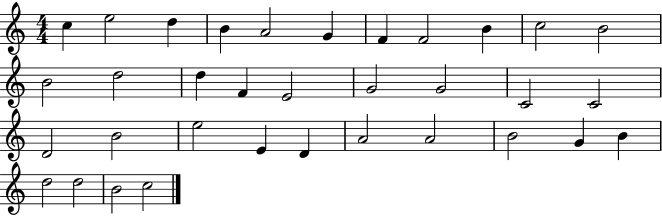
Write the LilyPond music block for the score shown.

{
  \clef treble
  \numericTimeSignature
  \time 4/4
  \key c \major
  c''4 e''2 d''4 | b'4 a'2 g'4 | f'4 f'2 b'4 | c''2 b'2 | \break b'2 d''2 | d''4 f'4 e'2 | g'2 g'2 | c'2 c'2 | \break d'2 b'2 | e''2 e'4 d'4 | a'2 a'2 | b'2 g'4 b'4 | \break d''2 d''2 | b'2 c''2 | \bar "|."
}